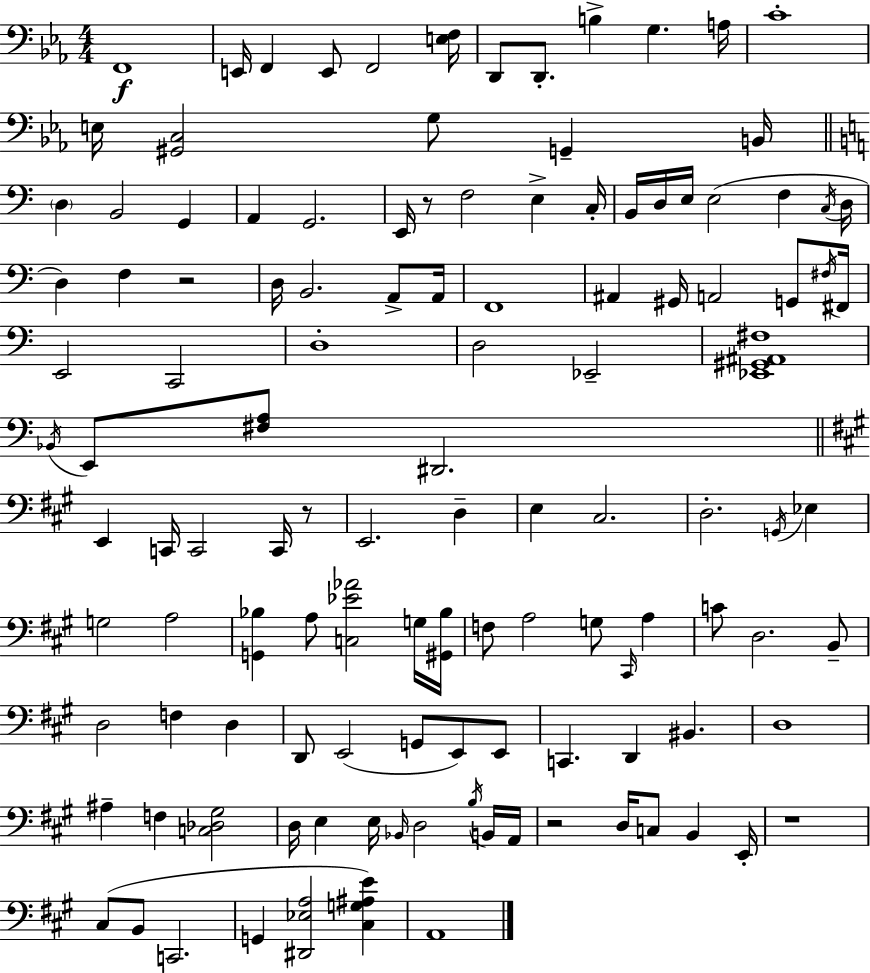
F2/w E2/s F2/q E2/e F2/h [E3,F3]/s D2/e D2/e. B3/q G3/q. A3/s C4/w E3/s [G#2,C3]/h G3/e G2/q B2/s D3/q B2/h G2/q A2/q G2/h. E2/s R/e F3/h E3/q C3/s B2/s D3/s E3/s E3/h F3/q {C3/s} D3/s D3/q F3/q R/h D3/s B2/h. A2/e A2/s F2/w A#2/q G#2/s A2/h G2/e {F#3/s} F#2/s E2/h C2/h D3/w D3/h Eb2/h [Eb2,G#2,A#2,F#3]/w {Bb2/s} E2/e [F#3,A3]/e D#2/h. E2/q C2/s C2/h C2/s R/e E2/h. D3/q E3/q C#3/h. D3/h. {G2/s} Eb3/q G3/h A3/h [G2,Bb3]/q A3/e [C3,Eb4,Ab4]/h G3/s [G#2,Bb3]/s F3/e A3/h G3/e {C#2/s} A3/q C4/e D3/h. B2/e D3/h F3/q D3/q D2/e E2/h G2/e E2/e E2/e C2/q. D2/q B#2/q. D3/w A#3/q F3/q [C3,Db3,G#3]/h D3/s E3/q E3/s {Bb2/s} D3/h {B3/s} B2/s A2/s R/h D3/s C3/e B2/q E2/s R/w C#3/e B2/e C2/h. G2/q [D#2,Eb3,A3]/h [C#3,G3,A#3,E4]/q A2/w